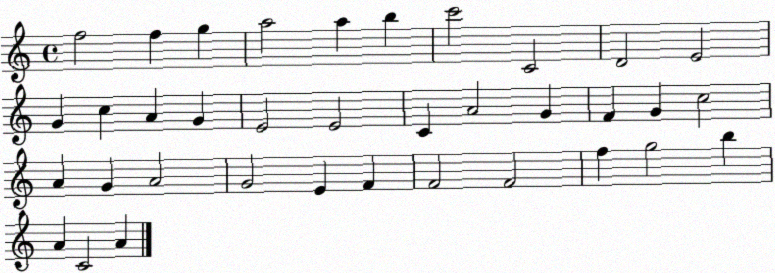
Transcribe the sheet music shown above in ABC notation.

X:1
T:
M:C
L:1/8
K:C
f4 f2 g2 | a4 a2 b2 | c'4 C4 | D4 E4 |
G2 c2 A2 G2 | E4 E4 | C2 A4 G2 | F2 G2 c4 |
A2 G2 A4 | G4 E2 F2 | F4 F4 | f2 g4 b2 |
A2 C4 A2 |]